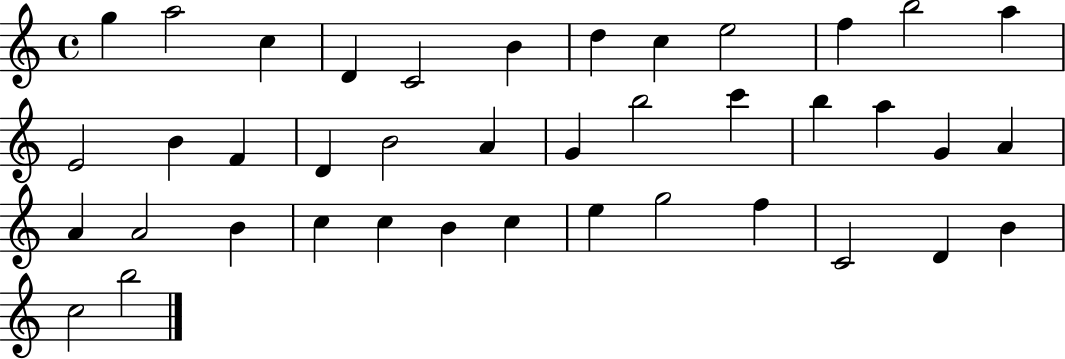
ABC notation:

X:1
T:
M:C
L:1/8
K:C
g2 a4 c2 | D2 C4 B2 | d2 c2 e4 | f2 b4 a2 |
E4 B2 F2 | D2 B4 A2 | G2 b4 c'2 | b2 a2 G2 A2 |
A2 A4 B2 | c2 c2 B2 c2 | e2 g4 f2 | C4 D2 B2 |
c4 b4 |]